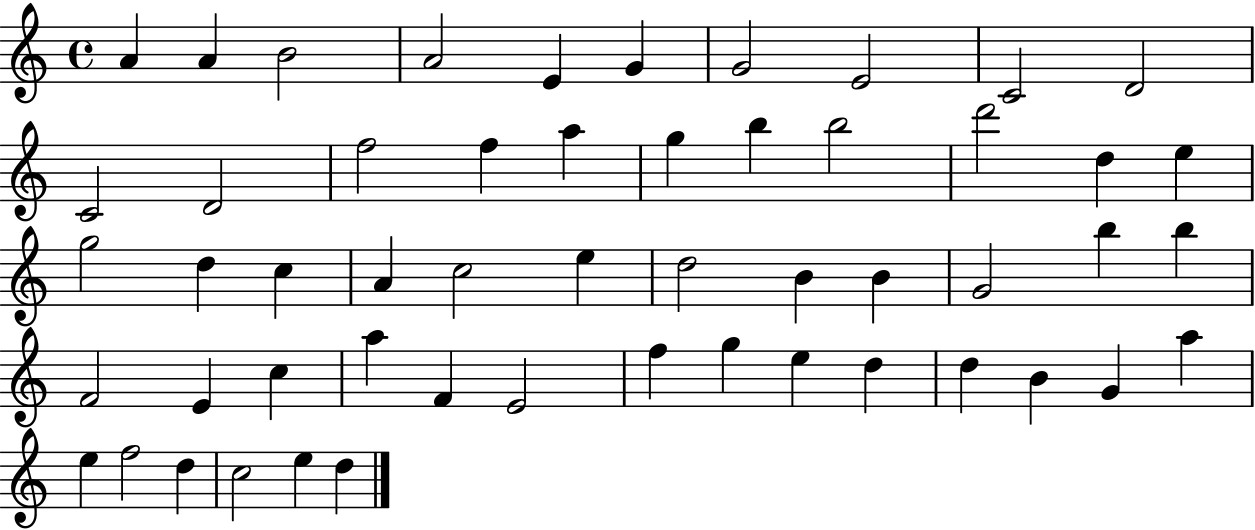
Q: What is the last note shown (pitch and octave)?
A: D5